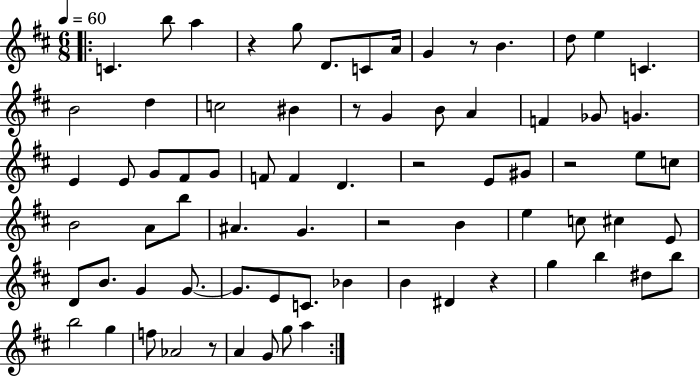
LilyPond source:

{
  \clef treble
  \numericTimeSignature
  \time 6/8
  \key d \major
  \tempo 4 = 60
  \repeat volta 2 { \bar ".|:" c'4. b''8 a''4 | r4 g''8 d'8. c'8 a'16 | g'4 r8 b'4. | d''8 e''4 c'4. | \break b'2 d''4 | c''2 bis'4 | r8 g'4 b'8 a'4 | f'4 ges'8 g'4. | \break e'4 e'8 g'8 fis'8 g'8 | f'8 f'4 d'4. | r2 e'8 gis'8 | r2 e''8 c''8 | \break b'2 a'8 b''8 | ais'4. g'4. | r2 b'4 | e''4 c''8 cis''4 e'8 | \break d'8 b'8. g'4 g'8.~ | g'8. e'8 c'8. bes'4 | b'4 dis'4 r4 | g''4 b''4 dis''8 b''8 | \break b''2 g''4 | f''8 aes'2 r8 | a'4 g'8 g''8 a''4 | }
}